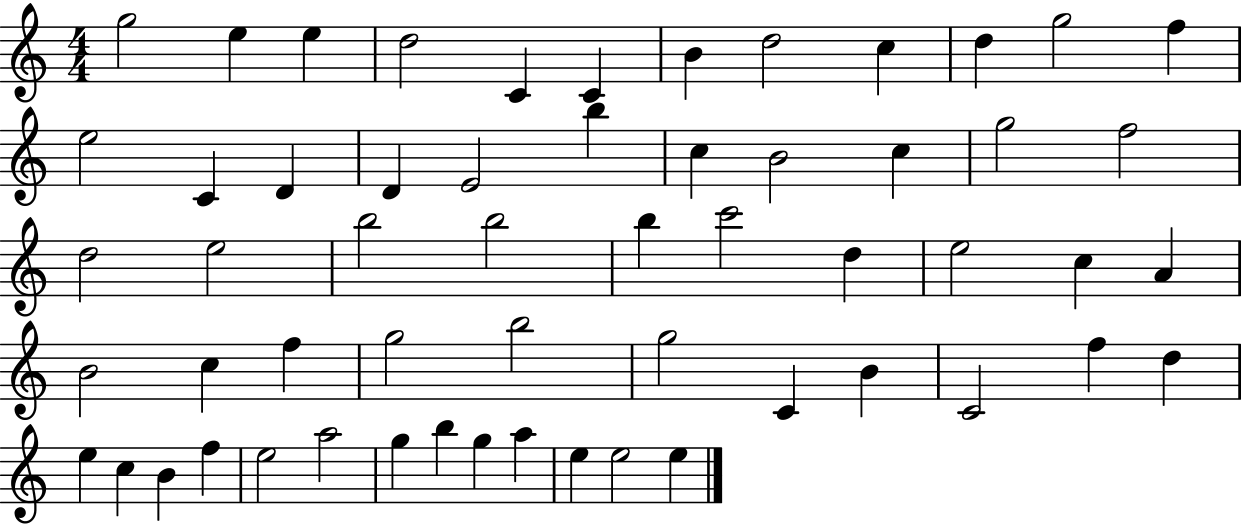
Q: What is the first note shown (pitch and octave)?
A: G5